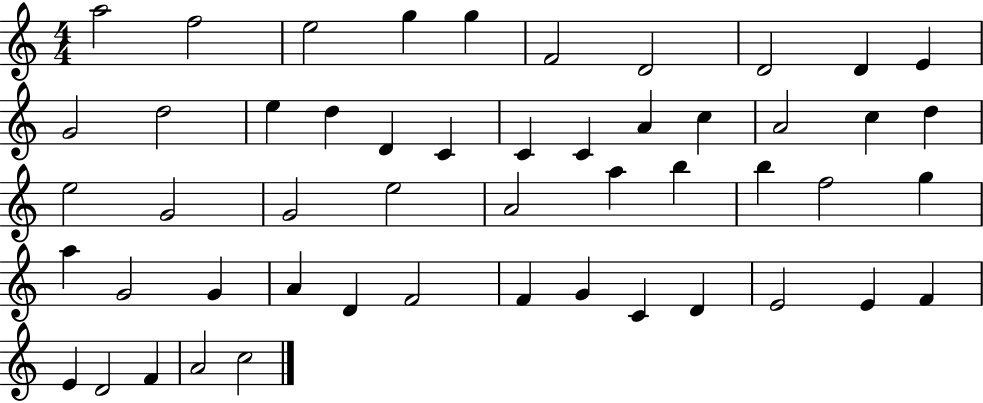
X:1
T:
M:4/4
L:1/8
K:C
a4 f4 | e4 g2 g2 | F4 D4 | D4 D2 E2 |
G4 d4 | e2 d2 D2 C2 | C2 C2 A2 c2 | A4 c2 d2 |
e4 G4 | G4 e4 | A4 a2 b2 | b2 f4 g2 |
a2 G4 G2 | A2 D2 F4 | F2 G2 C2 D2 | E4 E2 F2 |
E2 D4 F2 | A4 c4 |]